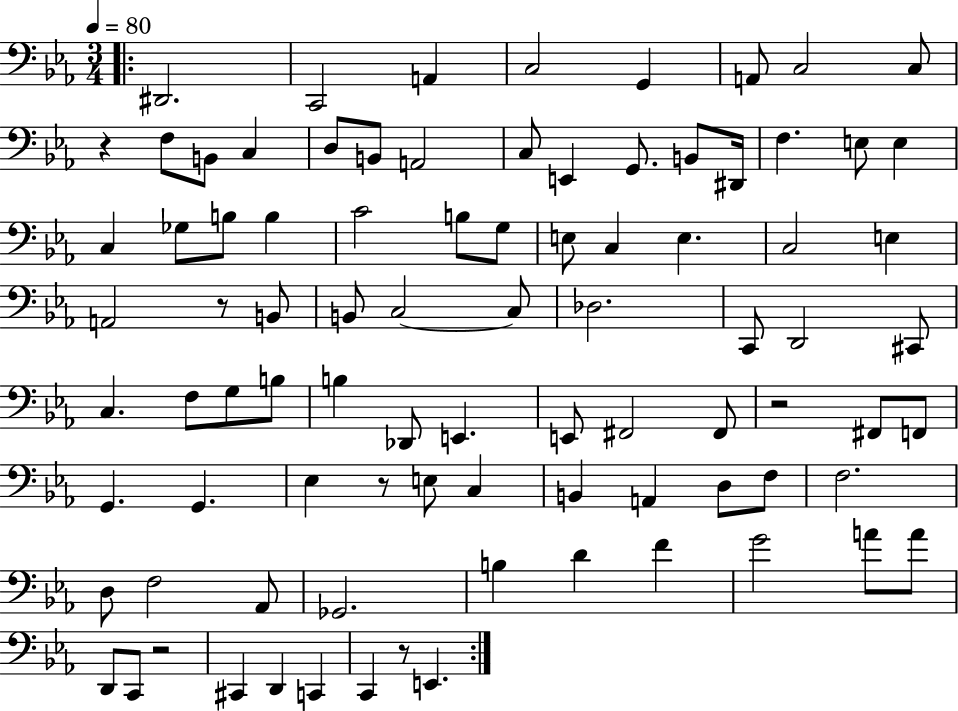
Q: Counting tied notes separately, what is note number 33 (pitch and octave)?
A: C3